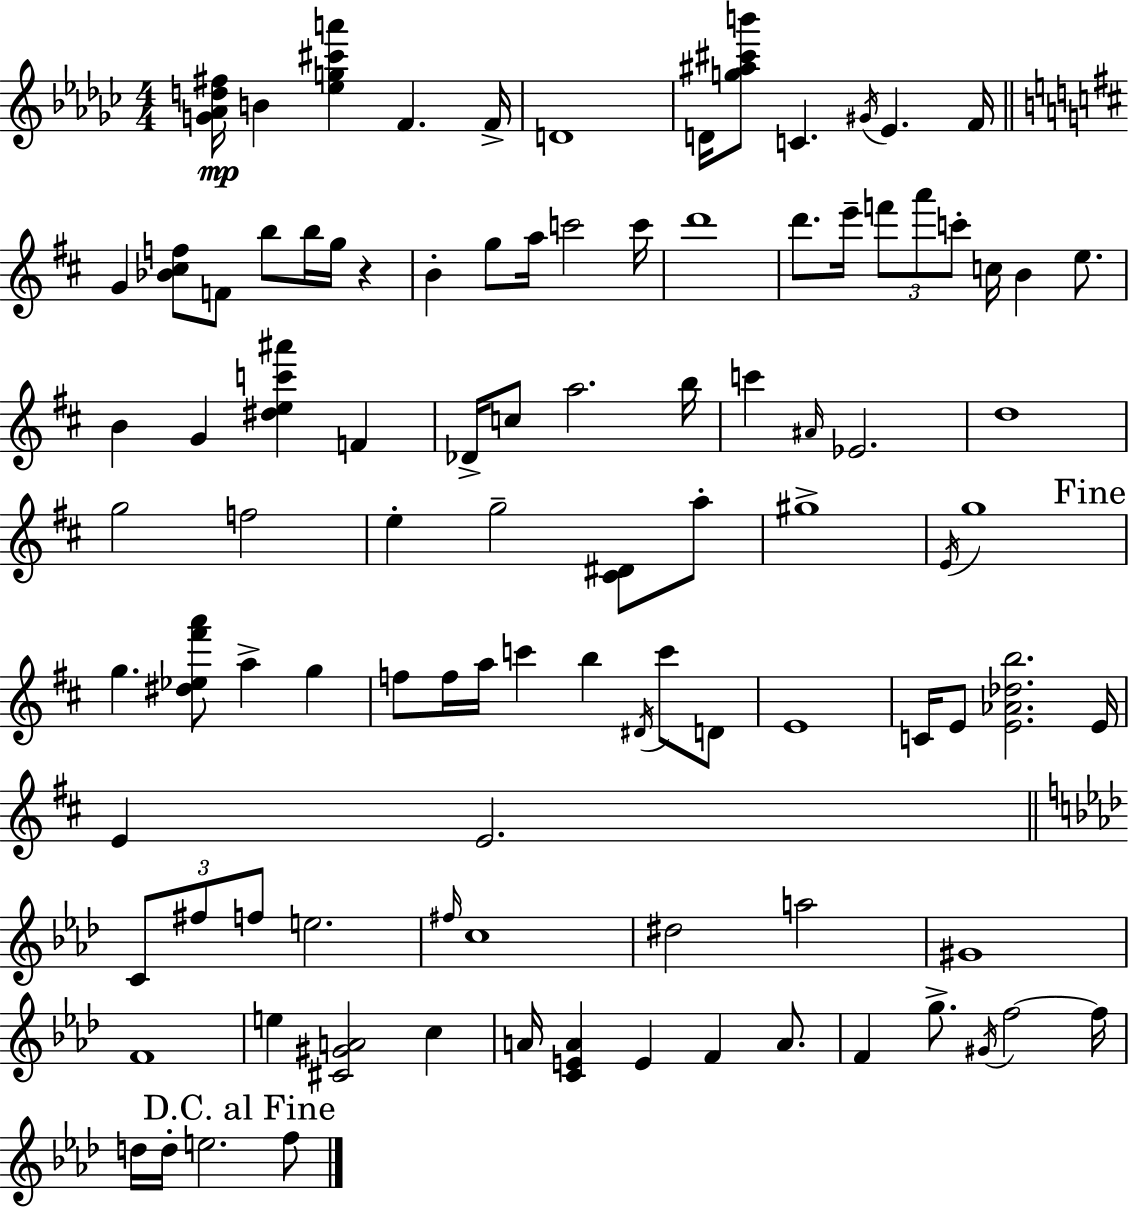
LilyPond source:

{
  \clef treble
  \numericTimeSignature
  \time 4/4
  \key ees \minor
  <g' aes' d'' fis''>16\mp b'4 <ees'' g'' cis''' a'''>4 f'4. f'16-> | d'1 | d'16 <g'' ais'' cis''' b'''>8 c'4. \acciaccatura { gis'16 } ees'4. f'16 | \bar "||" \break \key b \minor g'4 <bes' cis'' f''>8 f'8 b''8 b''16 g''16 r4 | b'4-. g''8 a''16 c'''2 c'''16 | d'''1 | d'''8. e'''16-- \tuplet 3/2 { f'''8 a'''8 c'''8-. } c''16 b'4 e''8. | \break b'4 g'4 <dis'' e'' c''' ais'''>4 f'4 | des'16-> c''8 a''2. b''16 | c'''4 \grace { ais'16 } ees'2. | d''1 | \break g''2 f''2 | e''4-. g''2-- <cis' dis'>8 a''8-. | gis''1-> | \acciaccatura { e'16 } g''1 | \break \once \override Score.RehearsalMark.break-visibility = #begin-of-line-invisible \once \override Score.RehearsalMark.self-alignment-X = #RIGHT \mark "Fine" g''4. <dis'' ees'' fis''' a'''>8 a''4-> g''4 | f''8 f''16 a''16 c'''4 b''4 \acciaccatura { dis'16 } c'''8 d'8 | e'1 | c'16 e'8 <e' aes' des'' b''>2. e'16 | \break e'4 e'2. | \bar "||" \break \key f \minor \tuplet 3/2 { c'8 fis''8 f''8 } e''2. | \grace { fis''16 } c''1 | dis''2 a''2 | gis'1 | \break f'1 | e''4 <cis' gis' a'>2 c''4 | a'16 <c' e' a'>4 e'4 f'4 a'8. | f'4 g''8.-> \acciaccatura { gis'16 } f''2~ f''16 | \break d''16 d''16-. e''2. f''8 | \once \override Score.RehearsalMark.break-visibility = #begin-of-line-invisible \once \override Score.RehearsalMark.self-alignment-X = #RIGHT \mark "D.C. al Fine" \bar "|."
}